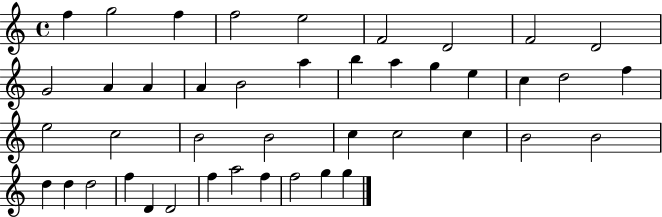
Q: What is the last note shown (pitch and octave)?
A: G5